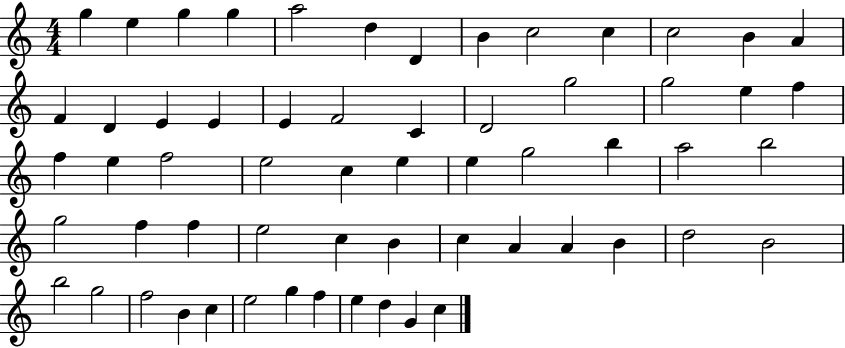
X:1
T:
M:4/4
L:1/8
K:C
g2 e2 g2 g2 | a4 d2 D2 | B2 c4 c2 | c4 B2 A2 |
F2 D2 E2 E2 | E2 F4 C2 | D4 g4 | g4 e2 f2 |
f2 e2 f4 | e4 c2 e2 | e2 g4 b2 | a4 b4 |
g4 f2 f2 | e4 c2 B2 | c2 A2 A2 B2 | d4 B4 |
b4 g4 | f4 B2 c2 | e4 g2 f2 | e2 d2 G2 c2 |]